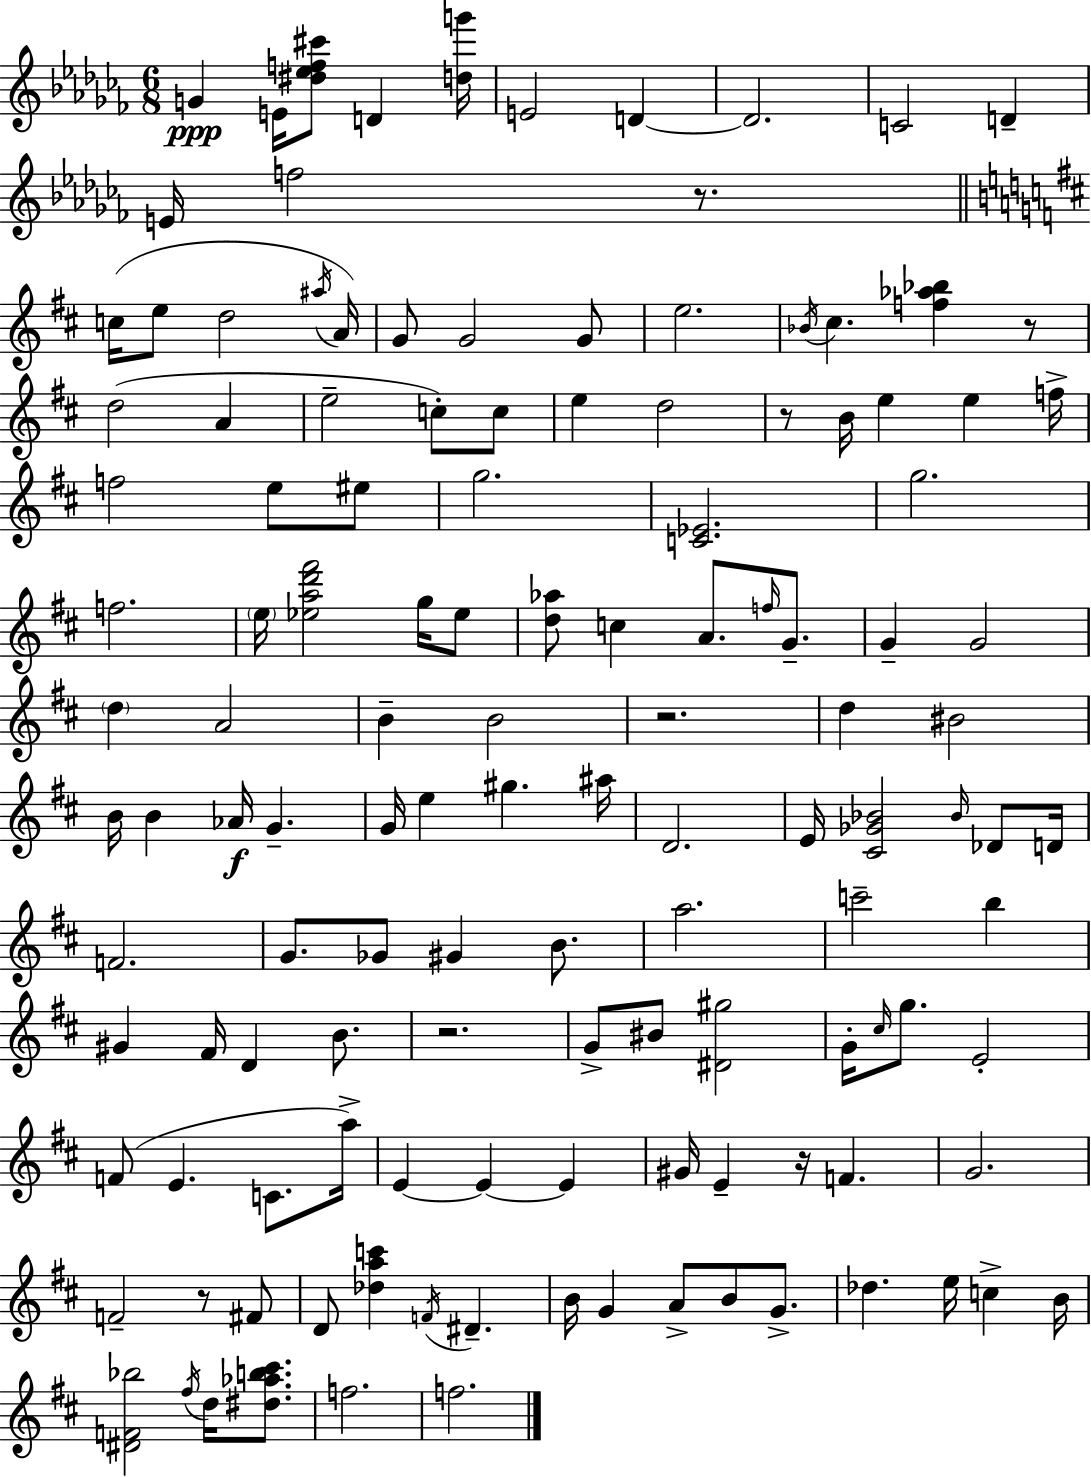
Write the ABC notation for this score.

X:1
T:
M:6/8
L:1/8
K:Abm
!ppp!=G2 =E/2 [^d_e=f^c'] =D2 [=d=g']/2 | =E4 =D2- | =D6 | =C4 !tenuto!=D2 |
=E/2 =f4 z3/2 ||
K:Bm
(=c/2 e d4 {/^a/2} =A/2) | G G4 G | e6 | {/_B/2} c3 [=f_a_b]2 z |
(d4 A2 | !tenuto!e4 .=c) =c | e2 d4 | z B/2 e2 e2 !accent!=f/2 |
=f4 e ^e | g6 | [=C_E]6 | g6 |
=f6 | e/2 [_ead'f']4 g/2 _e | [d_a] =c2 =A3/2 {=f/2} !tenuto!G3/2 | !tenuto!G2 G4 |
d2 A4 | !tenuto!B2 B4 | z6 | d2 ^B4 |
B/2 B2 !f!_A/2 !tenuto!G3 | G/2 e2 ^g3 ^a/2 | D6 | E/2 [C_G_B]4 {_B/2} _D =D/2 |
=F6 | G3/2 _G ^G2 B3/2 | a6 | !tenuto!=c'4 b2 |
^G2 F/2 D2 B3/2 | z6 | !accent!G ^B [^D^g]4 | .G/2 {c/2} g3/2 .E4 |
(=F E3 =C3/2 !accent!a/2) | E2- E2- E2 | ^G/2 !tenuto!E2 z/2 =F3 | G6 |
!tenuto!=F4 z ^F | D [_da=c']2 {/=F/2} !tenuto!^D3 | B/2 G2 !accent!A B !accent!G3/2 | _d3 e/2 !accent!=c2 B/2 |
[^D=F_b]4 {/^f/2} =d/2 [^d_a=bc']3/2 | =f6 | =f6 |]